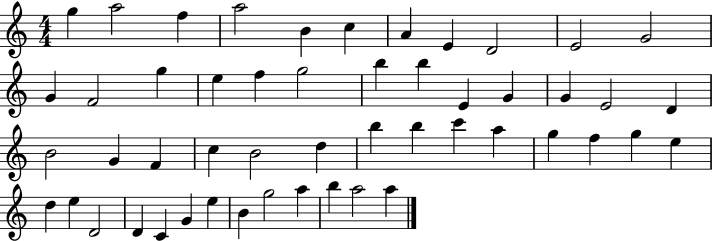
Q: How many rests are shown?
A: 0